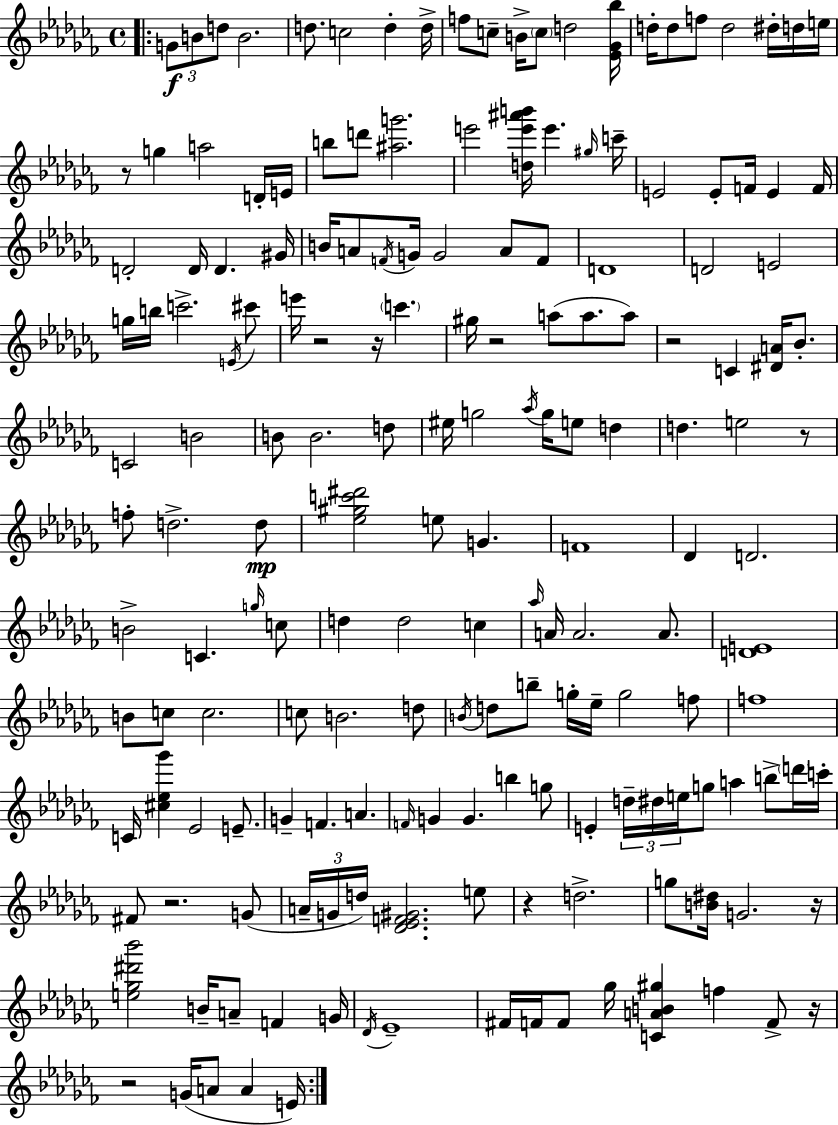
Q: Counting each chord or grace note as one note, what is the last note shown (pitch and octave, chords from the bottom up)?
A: E4